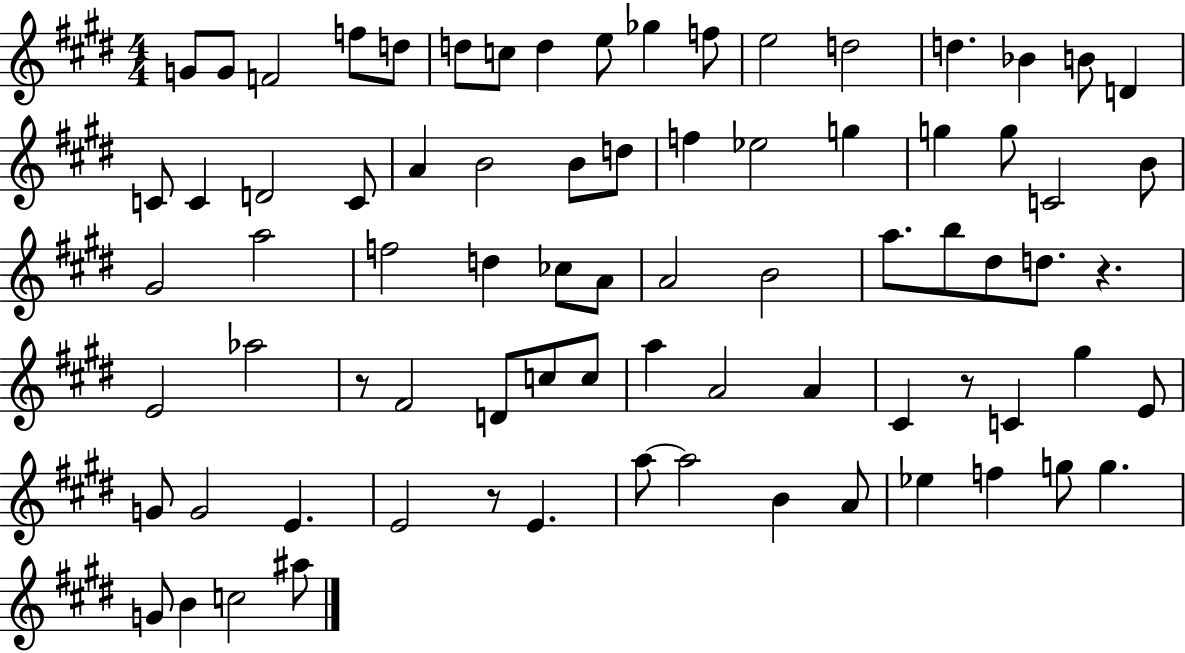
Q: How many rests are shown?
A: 4